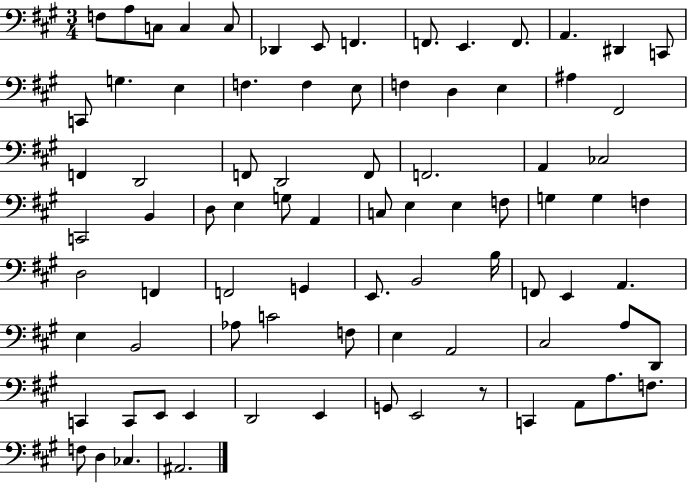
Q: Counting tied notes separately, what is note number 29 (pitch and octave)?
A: D2